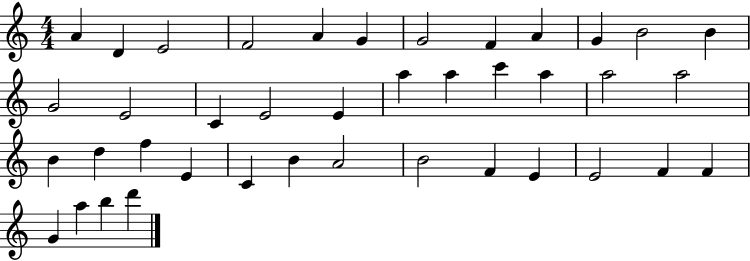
A4/q D4/q E4/h F4/h A4/q G4/q G4/h F4/q A4/q G4/q B4/h B4/q G4/h E4/h C4/q E4/h E4/q A5/q A5/q C6/q A5/q A5/h A5/h B4/q D5/q F5/q E4/q C4/q B4/q A4/h B4/h F4/q E4/q E4/h F4/q F4/q G4/q A5/q B5/q D6/q